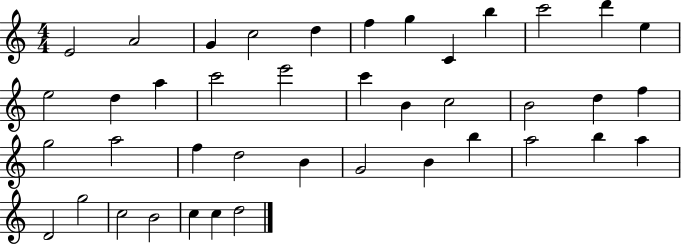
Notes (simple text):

E4/h A4/h G4/q C5/h D5/q F5/q G5/q C4/q B5/q C6/h D6/q E5/q E5/h D5/q A5/q C6/h E6/h C6/q B4/q C5/h B4/h D5/q F5/q G5/h A5/h F5/q D5/h B4/q G4/h B4/q B5/q A5/h B5/q A5/q D4/h G5/h C5/h B4/h C5/q C5/q D5/h